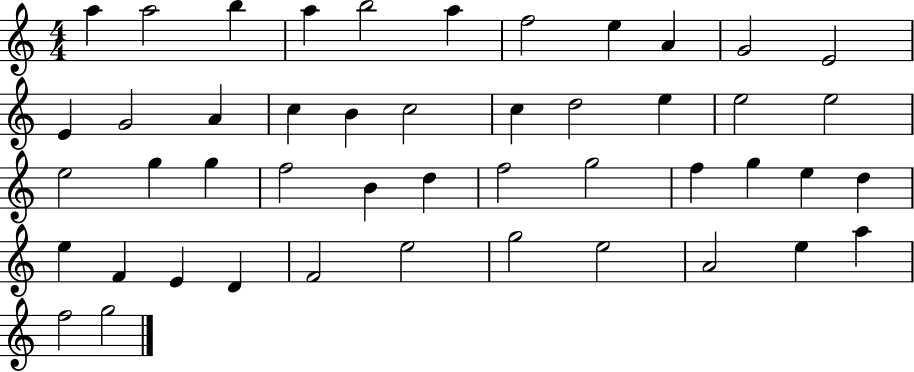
{
  \clef treble
  \numericTimeSignature
  \time 4/4
  \key c \major
  a''4 a''2 b''4 | a''4 b''2 a''4 | f''2 e''4 a'4 | g'2 e'2 | \break e'4 g'2 a'4 | c''4 b'4 c''2 | c''4 d''2 e''4 | e''2 e''2 | \break e''2 g''4 g''4 | f''2 b'4 d''4 | f''2 g''2 | f''4 g''4 e''4 d''4 | \break e''4 f'4 e'4 d'4 | f'2 e''2 | g''2 e''2 | a'2 e''4 a''4 | \break f''2 g''2 | \bar "|."
}